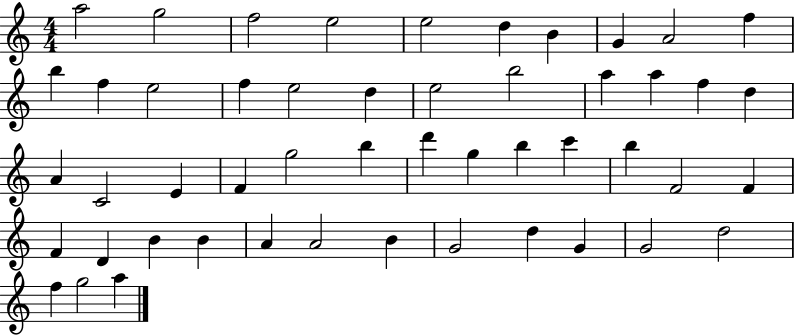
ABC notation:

X:1
T:
M:4/4
L:1/8
K:C
a4 g4 | f4 e4 | e4 d2 B2 | G2 A4 f2 |
b2 f2 e4 | f2 e4 d2 | e4 b4 | a2 a2 f2 d2 |
A2 C4 E2 | F2 g4 b2 | d'2 g2 b2 c'2 | b2 F4 F2 |
F2 D2 B2 B2 | A2 A4 B2 | G4 d2 G2 | G4 d4 |
f2 g4 a2 |]